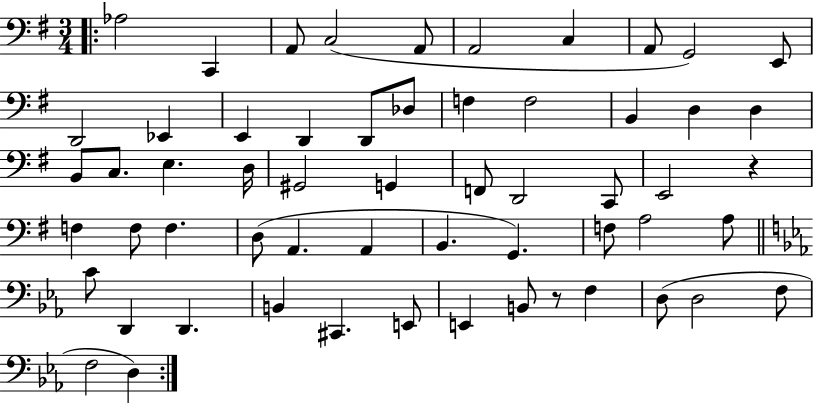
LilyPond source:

{
  \clef bass
  \numericTimeSignature
  \time 3/4
  \key g \major
  \repeat volta 2 { \bar ".|:" aes2 c,4 | a,8 c2( a,8 | a,2 c4 | a,8 g,2) e,8 | \break d,2 ees,4 | e,4 d,4 d,8 des8 | f4 f2 | b,4 d4 d4 | \break b,8 c8. e4. d16 | gis,2 g,4 | f,8 d,2 c,8 | e,2 r4 | \break f4 f8 f4. | d8( a,4. a,4 | b,4. g,4.) | f8 a2 a8 | \break \bar "||" \break \key c \minor c'8 d,4 d,4. | b,4 cis,4. e,8 | e,4 b,8 r8 f4 | d8( d2 f8 | \break f2 d4) | }
}